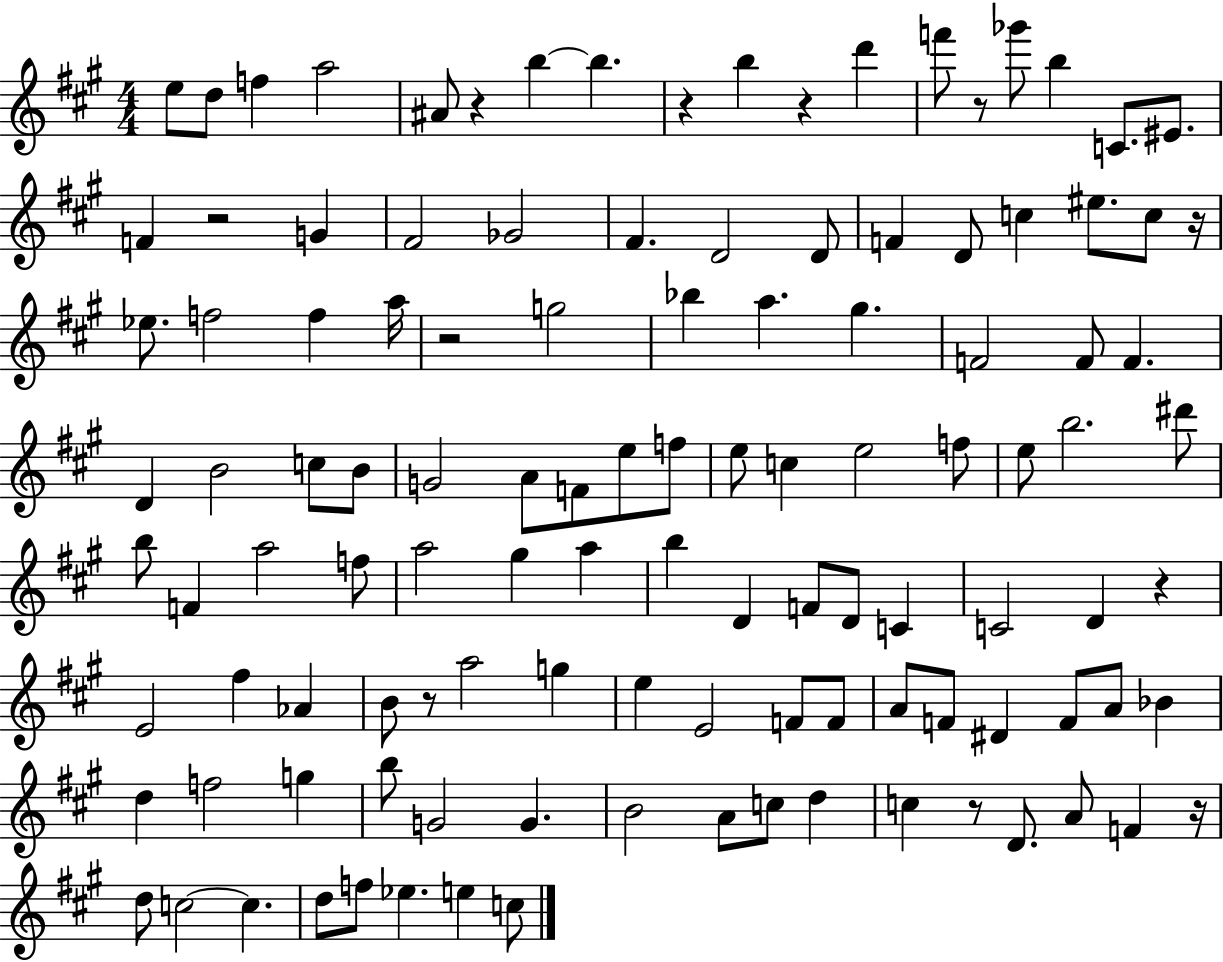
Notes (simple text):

E5/e D5/e F5/q A5/h A#4/e R/q B5/q B5/q. R/q B5/q R/q D6/q F6/e R/e Gb6/e B5/q C4/e. E#4/e. F4/q R/h G4/q F#4/h Gb4/h F#4/q. D4/h D4/e F4/q D4/e C5/q E#5/e. C5/e R/s Eb5/e. F5/h F5/q A5/s R/h G5/h Bb5/q A5/q. G#5/q. F4/h F4/e F4/q. D4/q B4/h C5/e B4/e G4/h A4/e F4/e E5/e F5/e E5/e C5/q E5/h F5/e E5/e B5/h. D#6/e B5/e F4/q A5/h F5/e A5/h G#5/q A5/q B5/q D4/q F4/e D4/e C4/q C4/h D4/q R/q E4/h F#5/q Ab4/q B4/e R/e A5/h G5/q E5/q E4/h F4/e F4/e A4/e F4/e D#4/q F4/e A4/e Bb4/q D5/q F5/h G5/q B5/e G4/h G4/q. B4/h A4/e C5/e D5/q C5/q R/e D4/e. A4/e F4/q R/s D5/e C5/h C5/q. D5/e F5/e Eb5/q. E5/q C5/e